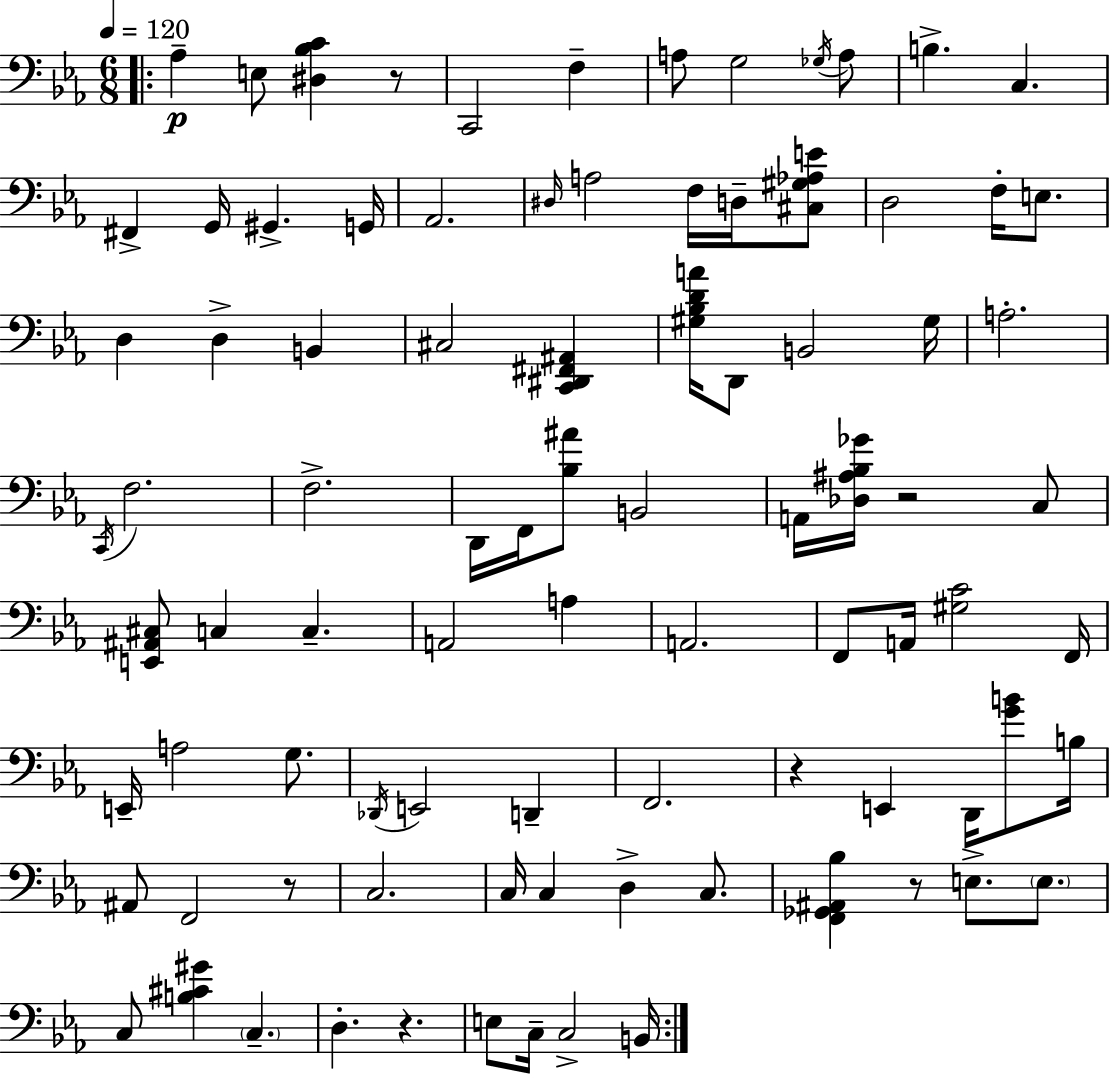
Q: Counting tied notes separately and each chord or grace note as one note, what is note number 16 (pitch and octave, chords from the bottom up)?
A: Ab2